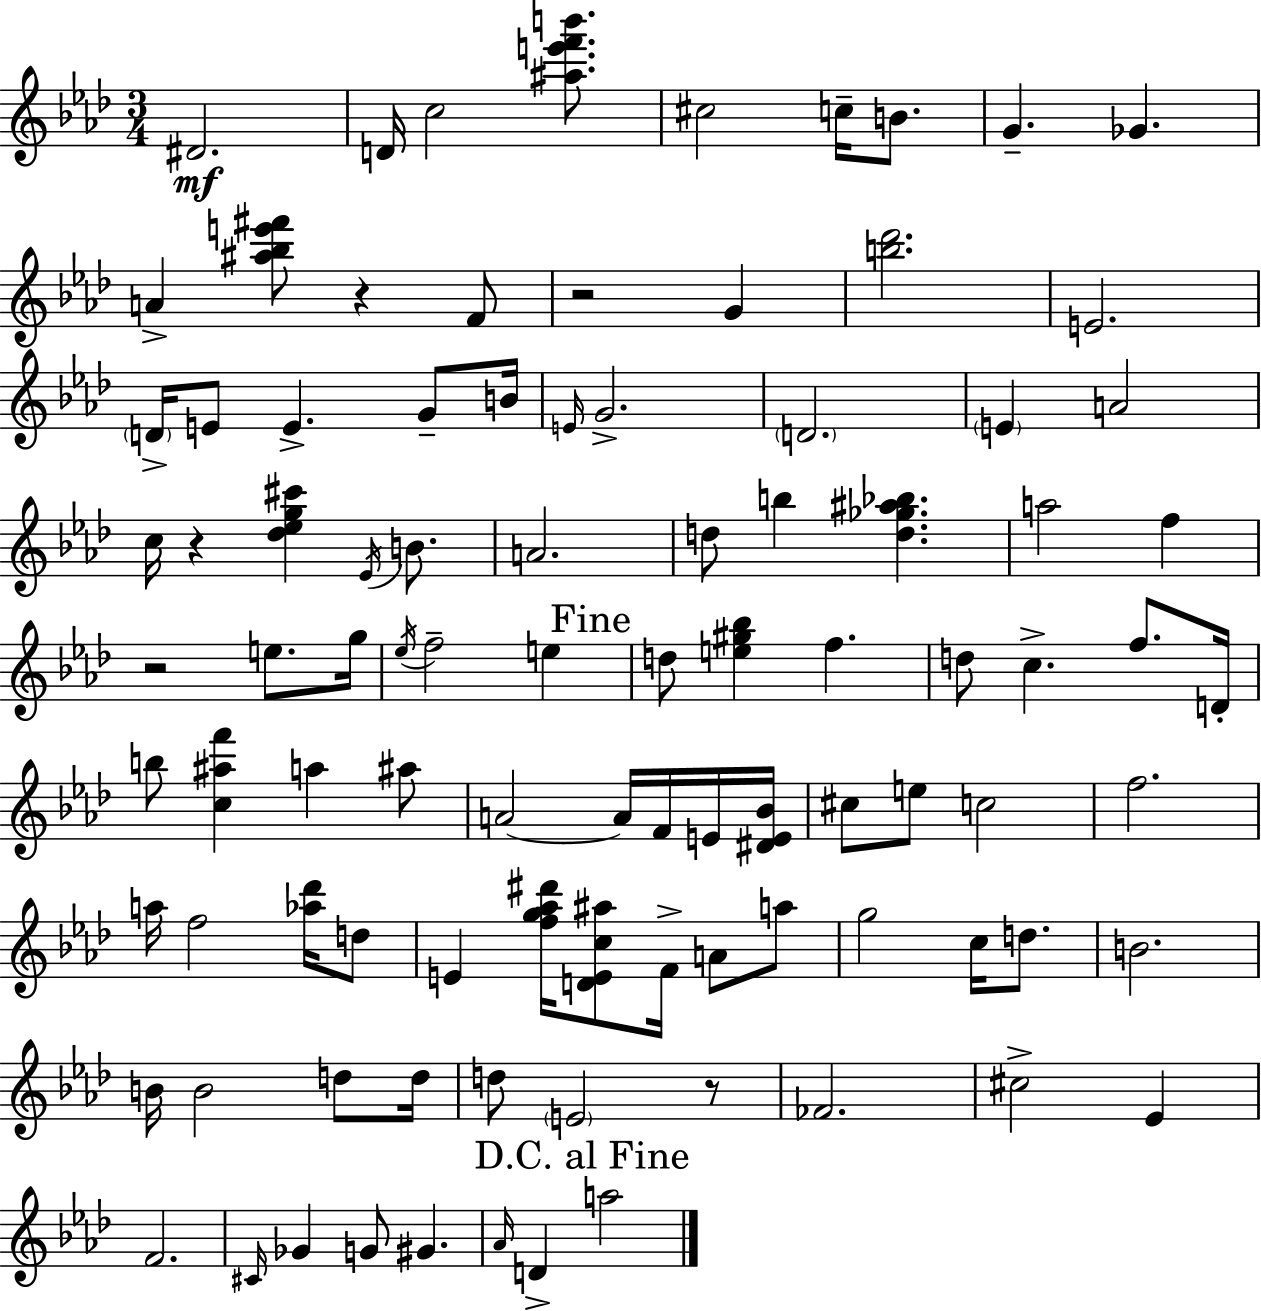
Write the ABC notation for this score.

X:1
T:
M:3/4
L:1/8
K:Fm
!mf!^D6 | =D/2 c4 [^a=e'f'=b']3/2 | ^c4 !tenuto!=c/2 =B3/2 | !tenuto!G3 _G3 |
!accent!=A2 [^ab=e'^f'] z2 =F | z4 G2 | [=bd']6 | =E6 |
!accent!=D/2 =E !accent!=E3 !tenuto!G =B/2 | {=E/2} !accent!G6 | =D6 | =E2 =A4 |
c/2 z2 [deg^c']2 {/E/2} =B3/2 | =A6 | =d =b2 [=d_g^a_b]3 | =a4 f2 |
z4 =e3/2 g/2 | {/e/2} !tenuto!f4 =e2 "^Fine"| =d [=e^gb]2 f3 | =d !accent!c3 f3/2 .=D/2 |
=b [c^af']2 =a2 ^a | =A4- =A/2 F/2 =E/2 [^D=EB]/2 | ^c =e =c4 | f6 |
=a/2 f4 [_ad']/2 =d | =E2 [fga^d']/2 [=D=Ec^a] !accent!F/2 =A =a | g4 c/2 =d3/2 | =B6 |
=B/2 =B4 =d =d/2 | =d =E4 z | _F6 | !accent!^c4 E2 |
F6 | {^C/2} _G2 =G ^G3 | {A/2} !accent!=D2 =a4 "^D.C. al Fine"|]